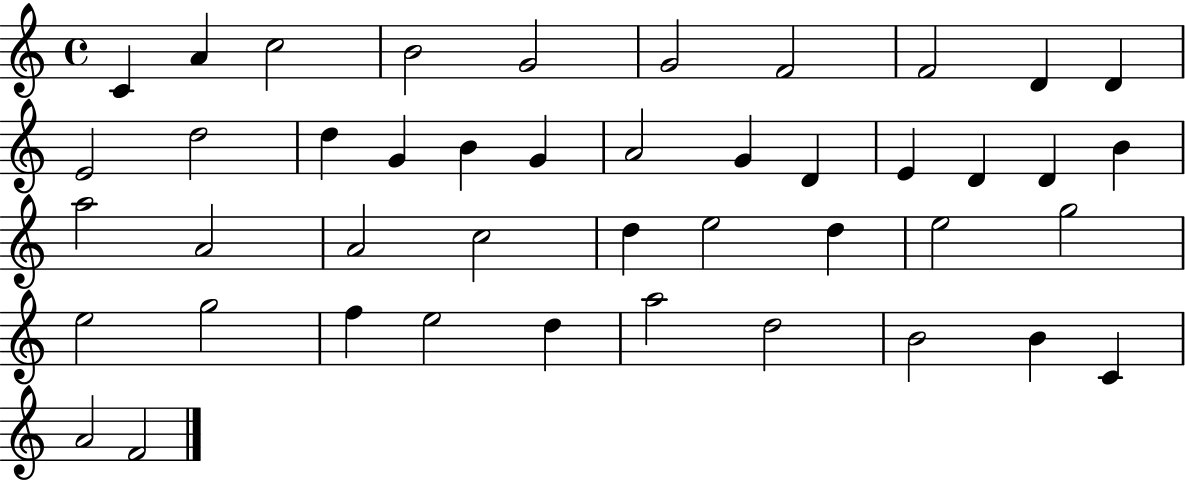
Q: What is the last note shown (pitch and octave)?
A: F4